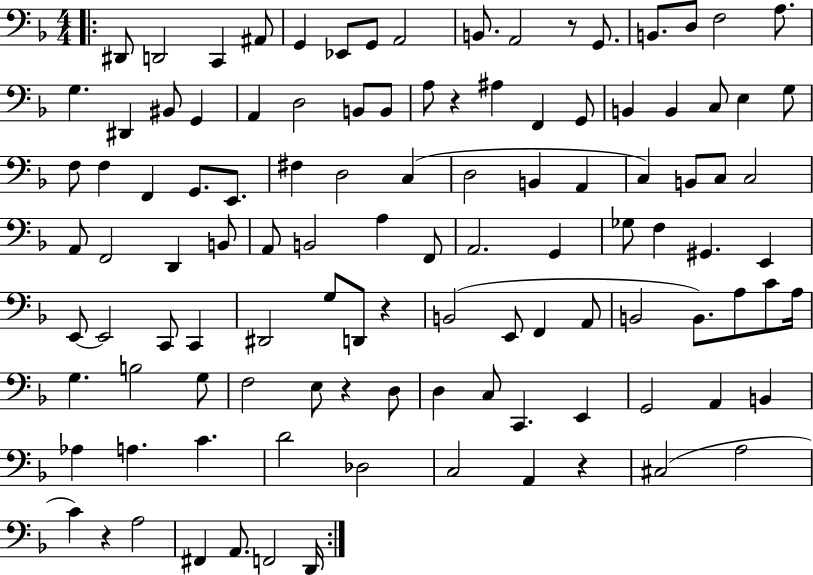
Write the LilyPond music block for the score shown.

{
  \clef bass
  \numericTimeSignature
  \time 4/4
  \key f \major
  \repeat volta 2 { \bar ".|:" dis,8 d,2 c,4 ais,8 | g,4 ees,8 g,8 a,2 | b,8. a,2 r8 g,8. | b,8. d8 f2 a8. | \break g4. dis,4 bis,8 g,4 | a,4 d2 b,8 b,8 | a8 r4 ais4 f,4 g,8 | b,4 b,4 c8 e4 g8 | \break f8 f4 f,4 g,8. e,8. | fis4 d2 c4( | d2 b,4 a,4 | c4) b,8 c8 c2 | \break a,8 f,2 d,4 b,8 | a,8 b,2 a4 f,8 | a,2. g,4 | ges8 f4 gis,4. e,4 | \break e,8~ e,2 c,8 c,4 | dis,2 g8 d,8 r4 | b,2( e,8 f,4 a,8 | b,2 b,8.) a8 c'8 a16 | \break g4. b2 g8 | f2 e8 r4 d8 | d4 c8 c,4. e,4 | g,2 a,4 b,4 | \break aes4 a4. c'4. | d'2 des2 | c2 a,4 r4 | cis2( a2 | \break c'4) r4 a2 | fis,4 a,8. f,2 d,16 | }
}